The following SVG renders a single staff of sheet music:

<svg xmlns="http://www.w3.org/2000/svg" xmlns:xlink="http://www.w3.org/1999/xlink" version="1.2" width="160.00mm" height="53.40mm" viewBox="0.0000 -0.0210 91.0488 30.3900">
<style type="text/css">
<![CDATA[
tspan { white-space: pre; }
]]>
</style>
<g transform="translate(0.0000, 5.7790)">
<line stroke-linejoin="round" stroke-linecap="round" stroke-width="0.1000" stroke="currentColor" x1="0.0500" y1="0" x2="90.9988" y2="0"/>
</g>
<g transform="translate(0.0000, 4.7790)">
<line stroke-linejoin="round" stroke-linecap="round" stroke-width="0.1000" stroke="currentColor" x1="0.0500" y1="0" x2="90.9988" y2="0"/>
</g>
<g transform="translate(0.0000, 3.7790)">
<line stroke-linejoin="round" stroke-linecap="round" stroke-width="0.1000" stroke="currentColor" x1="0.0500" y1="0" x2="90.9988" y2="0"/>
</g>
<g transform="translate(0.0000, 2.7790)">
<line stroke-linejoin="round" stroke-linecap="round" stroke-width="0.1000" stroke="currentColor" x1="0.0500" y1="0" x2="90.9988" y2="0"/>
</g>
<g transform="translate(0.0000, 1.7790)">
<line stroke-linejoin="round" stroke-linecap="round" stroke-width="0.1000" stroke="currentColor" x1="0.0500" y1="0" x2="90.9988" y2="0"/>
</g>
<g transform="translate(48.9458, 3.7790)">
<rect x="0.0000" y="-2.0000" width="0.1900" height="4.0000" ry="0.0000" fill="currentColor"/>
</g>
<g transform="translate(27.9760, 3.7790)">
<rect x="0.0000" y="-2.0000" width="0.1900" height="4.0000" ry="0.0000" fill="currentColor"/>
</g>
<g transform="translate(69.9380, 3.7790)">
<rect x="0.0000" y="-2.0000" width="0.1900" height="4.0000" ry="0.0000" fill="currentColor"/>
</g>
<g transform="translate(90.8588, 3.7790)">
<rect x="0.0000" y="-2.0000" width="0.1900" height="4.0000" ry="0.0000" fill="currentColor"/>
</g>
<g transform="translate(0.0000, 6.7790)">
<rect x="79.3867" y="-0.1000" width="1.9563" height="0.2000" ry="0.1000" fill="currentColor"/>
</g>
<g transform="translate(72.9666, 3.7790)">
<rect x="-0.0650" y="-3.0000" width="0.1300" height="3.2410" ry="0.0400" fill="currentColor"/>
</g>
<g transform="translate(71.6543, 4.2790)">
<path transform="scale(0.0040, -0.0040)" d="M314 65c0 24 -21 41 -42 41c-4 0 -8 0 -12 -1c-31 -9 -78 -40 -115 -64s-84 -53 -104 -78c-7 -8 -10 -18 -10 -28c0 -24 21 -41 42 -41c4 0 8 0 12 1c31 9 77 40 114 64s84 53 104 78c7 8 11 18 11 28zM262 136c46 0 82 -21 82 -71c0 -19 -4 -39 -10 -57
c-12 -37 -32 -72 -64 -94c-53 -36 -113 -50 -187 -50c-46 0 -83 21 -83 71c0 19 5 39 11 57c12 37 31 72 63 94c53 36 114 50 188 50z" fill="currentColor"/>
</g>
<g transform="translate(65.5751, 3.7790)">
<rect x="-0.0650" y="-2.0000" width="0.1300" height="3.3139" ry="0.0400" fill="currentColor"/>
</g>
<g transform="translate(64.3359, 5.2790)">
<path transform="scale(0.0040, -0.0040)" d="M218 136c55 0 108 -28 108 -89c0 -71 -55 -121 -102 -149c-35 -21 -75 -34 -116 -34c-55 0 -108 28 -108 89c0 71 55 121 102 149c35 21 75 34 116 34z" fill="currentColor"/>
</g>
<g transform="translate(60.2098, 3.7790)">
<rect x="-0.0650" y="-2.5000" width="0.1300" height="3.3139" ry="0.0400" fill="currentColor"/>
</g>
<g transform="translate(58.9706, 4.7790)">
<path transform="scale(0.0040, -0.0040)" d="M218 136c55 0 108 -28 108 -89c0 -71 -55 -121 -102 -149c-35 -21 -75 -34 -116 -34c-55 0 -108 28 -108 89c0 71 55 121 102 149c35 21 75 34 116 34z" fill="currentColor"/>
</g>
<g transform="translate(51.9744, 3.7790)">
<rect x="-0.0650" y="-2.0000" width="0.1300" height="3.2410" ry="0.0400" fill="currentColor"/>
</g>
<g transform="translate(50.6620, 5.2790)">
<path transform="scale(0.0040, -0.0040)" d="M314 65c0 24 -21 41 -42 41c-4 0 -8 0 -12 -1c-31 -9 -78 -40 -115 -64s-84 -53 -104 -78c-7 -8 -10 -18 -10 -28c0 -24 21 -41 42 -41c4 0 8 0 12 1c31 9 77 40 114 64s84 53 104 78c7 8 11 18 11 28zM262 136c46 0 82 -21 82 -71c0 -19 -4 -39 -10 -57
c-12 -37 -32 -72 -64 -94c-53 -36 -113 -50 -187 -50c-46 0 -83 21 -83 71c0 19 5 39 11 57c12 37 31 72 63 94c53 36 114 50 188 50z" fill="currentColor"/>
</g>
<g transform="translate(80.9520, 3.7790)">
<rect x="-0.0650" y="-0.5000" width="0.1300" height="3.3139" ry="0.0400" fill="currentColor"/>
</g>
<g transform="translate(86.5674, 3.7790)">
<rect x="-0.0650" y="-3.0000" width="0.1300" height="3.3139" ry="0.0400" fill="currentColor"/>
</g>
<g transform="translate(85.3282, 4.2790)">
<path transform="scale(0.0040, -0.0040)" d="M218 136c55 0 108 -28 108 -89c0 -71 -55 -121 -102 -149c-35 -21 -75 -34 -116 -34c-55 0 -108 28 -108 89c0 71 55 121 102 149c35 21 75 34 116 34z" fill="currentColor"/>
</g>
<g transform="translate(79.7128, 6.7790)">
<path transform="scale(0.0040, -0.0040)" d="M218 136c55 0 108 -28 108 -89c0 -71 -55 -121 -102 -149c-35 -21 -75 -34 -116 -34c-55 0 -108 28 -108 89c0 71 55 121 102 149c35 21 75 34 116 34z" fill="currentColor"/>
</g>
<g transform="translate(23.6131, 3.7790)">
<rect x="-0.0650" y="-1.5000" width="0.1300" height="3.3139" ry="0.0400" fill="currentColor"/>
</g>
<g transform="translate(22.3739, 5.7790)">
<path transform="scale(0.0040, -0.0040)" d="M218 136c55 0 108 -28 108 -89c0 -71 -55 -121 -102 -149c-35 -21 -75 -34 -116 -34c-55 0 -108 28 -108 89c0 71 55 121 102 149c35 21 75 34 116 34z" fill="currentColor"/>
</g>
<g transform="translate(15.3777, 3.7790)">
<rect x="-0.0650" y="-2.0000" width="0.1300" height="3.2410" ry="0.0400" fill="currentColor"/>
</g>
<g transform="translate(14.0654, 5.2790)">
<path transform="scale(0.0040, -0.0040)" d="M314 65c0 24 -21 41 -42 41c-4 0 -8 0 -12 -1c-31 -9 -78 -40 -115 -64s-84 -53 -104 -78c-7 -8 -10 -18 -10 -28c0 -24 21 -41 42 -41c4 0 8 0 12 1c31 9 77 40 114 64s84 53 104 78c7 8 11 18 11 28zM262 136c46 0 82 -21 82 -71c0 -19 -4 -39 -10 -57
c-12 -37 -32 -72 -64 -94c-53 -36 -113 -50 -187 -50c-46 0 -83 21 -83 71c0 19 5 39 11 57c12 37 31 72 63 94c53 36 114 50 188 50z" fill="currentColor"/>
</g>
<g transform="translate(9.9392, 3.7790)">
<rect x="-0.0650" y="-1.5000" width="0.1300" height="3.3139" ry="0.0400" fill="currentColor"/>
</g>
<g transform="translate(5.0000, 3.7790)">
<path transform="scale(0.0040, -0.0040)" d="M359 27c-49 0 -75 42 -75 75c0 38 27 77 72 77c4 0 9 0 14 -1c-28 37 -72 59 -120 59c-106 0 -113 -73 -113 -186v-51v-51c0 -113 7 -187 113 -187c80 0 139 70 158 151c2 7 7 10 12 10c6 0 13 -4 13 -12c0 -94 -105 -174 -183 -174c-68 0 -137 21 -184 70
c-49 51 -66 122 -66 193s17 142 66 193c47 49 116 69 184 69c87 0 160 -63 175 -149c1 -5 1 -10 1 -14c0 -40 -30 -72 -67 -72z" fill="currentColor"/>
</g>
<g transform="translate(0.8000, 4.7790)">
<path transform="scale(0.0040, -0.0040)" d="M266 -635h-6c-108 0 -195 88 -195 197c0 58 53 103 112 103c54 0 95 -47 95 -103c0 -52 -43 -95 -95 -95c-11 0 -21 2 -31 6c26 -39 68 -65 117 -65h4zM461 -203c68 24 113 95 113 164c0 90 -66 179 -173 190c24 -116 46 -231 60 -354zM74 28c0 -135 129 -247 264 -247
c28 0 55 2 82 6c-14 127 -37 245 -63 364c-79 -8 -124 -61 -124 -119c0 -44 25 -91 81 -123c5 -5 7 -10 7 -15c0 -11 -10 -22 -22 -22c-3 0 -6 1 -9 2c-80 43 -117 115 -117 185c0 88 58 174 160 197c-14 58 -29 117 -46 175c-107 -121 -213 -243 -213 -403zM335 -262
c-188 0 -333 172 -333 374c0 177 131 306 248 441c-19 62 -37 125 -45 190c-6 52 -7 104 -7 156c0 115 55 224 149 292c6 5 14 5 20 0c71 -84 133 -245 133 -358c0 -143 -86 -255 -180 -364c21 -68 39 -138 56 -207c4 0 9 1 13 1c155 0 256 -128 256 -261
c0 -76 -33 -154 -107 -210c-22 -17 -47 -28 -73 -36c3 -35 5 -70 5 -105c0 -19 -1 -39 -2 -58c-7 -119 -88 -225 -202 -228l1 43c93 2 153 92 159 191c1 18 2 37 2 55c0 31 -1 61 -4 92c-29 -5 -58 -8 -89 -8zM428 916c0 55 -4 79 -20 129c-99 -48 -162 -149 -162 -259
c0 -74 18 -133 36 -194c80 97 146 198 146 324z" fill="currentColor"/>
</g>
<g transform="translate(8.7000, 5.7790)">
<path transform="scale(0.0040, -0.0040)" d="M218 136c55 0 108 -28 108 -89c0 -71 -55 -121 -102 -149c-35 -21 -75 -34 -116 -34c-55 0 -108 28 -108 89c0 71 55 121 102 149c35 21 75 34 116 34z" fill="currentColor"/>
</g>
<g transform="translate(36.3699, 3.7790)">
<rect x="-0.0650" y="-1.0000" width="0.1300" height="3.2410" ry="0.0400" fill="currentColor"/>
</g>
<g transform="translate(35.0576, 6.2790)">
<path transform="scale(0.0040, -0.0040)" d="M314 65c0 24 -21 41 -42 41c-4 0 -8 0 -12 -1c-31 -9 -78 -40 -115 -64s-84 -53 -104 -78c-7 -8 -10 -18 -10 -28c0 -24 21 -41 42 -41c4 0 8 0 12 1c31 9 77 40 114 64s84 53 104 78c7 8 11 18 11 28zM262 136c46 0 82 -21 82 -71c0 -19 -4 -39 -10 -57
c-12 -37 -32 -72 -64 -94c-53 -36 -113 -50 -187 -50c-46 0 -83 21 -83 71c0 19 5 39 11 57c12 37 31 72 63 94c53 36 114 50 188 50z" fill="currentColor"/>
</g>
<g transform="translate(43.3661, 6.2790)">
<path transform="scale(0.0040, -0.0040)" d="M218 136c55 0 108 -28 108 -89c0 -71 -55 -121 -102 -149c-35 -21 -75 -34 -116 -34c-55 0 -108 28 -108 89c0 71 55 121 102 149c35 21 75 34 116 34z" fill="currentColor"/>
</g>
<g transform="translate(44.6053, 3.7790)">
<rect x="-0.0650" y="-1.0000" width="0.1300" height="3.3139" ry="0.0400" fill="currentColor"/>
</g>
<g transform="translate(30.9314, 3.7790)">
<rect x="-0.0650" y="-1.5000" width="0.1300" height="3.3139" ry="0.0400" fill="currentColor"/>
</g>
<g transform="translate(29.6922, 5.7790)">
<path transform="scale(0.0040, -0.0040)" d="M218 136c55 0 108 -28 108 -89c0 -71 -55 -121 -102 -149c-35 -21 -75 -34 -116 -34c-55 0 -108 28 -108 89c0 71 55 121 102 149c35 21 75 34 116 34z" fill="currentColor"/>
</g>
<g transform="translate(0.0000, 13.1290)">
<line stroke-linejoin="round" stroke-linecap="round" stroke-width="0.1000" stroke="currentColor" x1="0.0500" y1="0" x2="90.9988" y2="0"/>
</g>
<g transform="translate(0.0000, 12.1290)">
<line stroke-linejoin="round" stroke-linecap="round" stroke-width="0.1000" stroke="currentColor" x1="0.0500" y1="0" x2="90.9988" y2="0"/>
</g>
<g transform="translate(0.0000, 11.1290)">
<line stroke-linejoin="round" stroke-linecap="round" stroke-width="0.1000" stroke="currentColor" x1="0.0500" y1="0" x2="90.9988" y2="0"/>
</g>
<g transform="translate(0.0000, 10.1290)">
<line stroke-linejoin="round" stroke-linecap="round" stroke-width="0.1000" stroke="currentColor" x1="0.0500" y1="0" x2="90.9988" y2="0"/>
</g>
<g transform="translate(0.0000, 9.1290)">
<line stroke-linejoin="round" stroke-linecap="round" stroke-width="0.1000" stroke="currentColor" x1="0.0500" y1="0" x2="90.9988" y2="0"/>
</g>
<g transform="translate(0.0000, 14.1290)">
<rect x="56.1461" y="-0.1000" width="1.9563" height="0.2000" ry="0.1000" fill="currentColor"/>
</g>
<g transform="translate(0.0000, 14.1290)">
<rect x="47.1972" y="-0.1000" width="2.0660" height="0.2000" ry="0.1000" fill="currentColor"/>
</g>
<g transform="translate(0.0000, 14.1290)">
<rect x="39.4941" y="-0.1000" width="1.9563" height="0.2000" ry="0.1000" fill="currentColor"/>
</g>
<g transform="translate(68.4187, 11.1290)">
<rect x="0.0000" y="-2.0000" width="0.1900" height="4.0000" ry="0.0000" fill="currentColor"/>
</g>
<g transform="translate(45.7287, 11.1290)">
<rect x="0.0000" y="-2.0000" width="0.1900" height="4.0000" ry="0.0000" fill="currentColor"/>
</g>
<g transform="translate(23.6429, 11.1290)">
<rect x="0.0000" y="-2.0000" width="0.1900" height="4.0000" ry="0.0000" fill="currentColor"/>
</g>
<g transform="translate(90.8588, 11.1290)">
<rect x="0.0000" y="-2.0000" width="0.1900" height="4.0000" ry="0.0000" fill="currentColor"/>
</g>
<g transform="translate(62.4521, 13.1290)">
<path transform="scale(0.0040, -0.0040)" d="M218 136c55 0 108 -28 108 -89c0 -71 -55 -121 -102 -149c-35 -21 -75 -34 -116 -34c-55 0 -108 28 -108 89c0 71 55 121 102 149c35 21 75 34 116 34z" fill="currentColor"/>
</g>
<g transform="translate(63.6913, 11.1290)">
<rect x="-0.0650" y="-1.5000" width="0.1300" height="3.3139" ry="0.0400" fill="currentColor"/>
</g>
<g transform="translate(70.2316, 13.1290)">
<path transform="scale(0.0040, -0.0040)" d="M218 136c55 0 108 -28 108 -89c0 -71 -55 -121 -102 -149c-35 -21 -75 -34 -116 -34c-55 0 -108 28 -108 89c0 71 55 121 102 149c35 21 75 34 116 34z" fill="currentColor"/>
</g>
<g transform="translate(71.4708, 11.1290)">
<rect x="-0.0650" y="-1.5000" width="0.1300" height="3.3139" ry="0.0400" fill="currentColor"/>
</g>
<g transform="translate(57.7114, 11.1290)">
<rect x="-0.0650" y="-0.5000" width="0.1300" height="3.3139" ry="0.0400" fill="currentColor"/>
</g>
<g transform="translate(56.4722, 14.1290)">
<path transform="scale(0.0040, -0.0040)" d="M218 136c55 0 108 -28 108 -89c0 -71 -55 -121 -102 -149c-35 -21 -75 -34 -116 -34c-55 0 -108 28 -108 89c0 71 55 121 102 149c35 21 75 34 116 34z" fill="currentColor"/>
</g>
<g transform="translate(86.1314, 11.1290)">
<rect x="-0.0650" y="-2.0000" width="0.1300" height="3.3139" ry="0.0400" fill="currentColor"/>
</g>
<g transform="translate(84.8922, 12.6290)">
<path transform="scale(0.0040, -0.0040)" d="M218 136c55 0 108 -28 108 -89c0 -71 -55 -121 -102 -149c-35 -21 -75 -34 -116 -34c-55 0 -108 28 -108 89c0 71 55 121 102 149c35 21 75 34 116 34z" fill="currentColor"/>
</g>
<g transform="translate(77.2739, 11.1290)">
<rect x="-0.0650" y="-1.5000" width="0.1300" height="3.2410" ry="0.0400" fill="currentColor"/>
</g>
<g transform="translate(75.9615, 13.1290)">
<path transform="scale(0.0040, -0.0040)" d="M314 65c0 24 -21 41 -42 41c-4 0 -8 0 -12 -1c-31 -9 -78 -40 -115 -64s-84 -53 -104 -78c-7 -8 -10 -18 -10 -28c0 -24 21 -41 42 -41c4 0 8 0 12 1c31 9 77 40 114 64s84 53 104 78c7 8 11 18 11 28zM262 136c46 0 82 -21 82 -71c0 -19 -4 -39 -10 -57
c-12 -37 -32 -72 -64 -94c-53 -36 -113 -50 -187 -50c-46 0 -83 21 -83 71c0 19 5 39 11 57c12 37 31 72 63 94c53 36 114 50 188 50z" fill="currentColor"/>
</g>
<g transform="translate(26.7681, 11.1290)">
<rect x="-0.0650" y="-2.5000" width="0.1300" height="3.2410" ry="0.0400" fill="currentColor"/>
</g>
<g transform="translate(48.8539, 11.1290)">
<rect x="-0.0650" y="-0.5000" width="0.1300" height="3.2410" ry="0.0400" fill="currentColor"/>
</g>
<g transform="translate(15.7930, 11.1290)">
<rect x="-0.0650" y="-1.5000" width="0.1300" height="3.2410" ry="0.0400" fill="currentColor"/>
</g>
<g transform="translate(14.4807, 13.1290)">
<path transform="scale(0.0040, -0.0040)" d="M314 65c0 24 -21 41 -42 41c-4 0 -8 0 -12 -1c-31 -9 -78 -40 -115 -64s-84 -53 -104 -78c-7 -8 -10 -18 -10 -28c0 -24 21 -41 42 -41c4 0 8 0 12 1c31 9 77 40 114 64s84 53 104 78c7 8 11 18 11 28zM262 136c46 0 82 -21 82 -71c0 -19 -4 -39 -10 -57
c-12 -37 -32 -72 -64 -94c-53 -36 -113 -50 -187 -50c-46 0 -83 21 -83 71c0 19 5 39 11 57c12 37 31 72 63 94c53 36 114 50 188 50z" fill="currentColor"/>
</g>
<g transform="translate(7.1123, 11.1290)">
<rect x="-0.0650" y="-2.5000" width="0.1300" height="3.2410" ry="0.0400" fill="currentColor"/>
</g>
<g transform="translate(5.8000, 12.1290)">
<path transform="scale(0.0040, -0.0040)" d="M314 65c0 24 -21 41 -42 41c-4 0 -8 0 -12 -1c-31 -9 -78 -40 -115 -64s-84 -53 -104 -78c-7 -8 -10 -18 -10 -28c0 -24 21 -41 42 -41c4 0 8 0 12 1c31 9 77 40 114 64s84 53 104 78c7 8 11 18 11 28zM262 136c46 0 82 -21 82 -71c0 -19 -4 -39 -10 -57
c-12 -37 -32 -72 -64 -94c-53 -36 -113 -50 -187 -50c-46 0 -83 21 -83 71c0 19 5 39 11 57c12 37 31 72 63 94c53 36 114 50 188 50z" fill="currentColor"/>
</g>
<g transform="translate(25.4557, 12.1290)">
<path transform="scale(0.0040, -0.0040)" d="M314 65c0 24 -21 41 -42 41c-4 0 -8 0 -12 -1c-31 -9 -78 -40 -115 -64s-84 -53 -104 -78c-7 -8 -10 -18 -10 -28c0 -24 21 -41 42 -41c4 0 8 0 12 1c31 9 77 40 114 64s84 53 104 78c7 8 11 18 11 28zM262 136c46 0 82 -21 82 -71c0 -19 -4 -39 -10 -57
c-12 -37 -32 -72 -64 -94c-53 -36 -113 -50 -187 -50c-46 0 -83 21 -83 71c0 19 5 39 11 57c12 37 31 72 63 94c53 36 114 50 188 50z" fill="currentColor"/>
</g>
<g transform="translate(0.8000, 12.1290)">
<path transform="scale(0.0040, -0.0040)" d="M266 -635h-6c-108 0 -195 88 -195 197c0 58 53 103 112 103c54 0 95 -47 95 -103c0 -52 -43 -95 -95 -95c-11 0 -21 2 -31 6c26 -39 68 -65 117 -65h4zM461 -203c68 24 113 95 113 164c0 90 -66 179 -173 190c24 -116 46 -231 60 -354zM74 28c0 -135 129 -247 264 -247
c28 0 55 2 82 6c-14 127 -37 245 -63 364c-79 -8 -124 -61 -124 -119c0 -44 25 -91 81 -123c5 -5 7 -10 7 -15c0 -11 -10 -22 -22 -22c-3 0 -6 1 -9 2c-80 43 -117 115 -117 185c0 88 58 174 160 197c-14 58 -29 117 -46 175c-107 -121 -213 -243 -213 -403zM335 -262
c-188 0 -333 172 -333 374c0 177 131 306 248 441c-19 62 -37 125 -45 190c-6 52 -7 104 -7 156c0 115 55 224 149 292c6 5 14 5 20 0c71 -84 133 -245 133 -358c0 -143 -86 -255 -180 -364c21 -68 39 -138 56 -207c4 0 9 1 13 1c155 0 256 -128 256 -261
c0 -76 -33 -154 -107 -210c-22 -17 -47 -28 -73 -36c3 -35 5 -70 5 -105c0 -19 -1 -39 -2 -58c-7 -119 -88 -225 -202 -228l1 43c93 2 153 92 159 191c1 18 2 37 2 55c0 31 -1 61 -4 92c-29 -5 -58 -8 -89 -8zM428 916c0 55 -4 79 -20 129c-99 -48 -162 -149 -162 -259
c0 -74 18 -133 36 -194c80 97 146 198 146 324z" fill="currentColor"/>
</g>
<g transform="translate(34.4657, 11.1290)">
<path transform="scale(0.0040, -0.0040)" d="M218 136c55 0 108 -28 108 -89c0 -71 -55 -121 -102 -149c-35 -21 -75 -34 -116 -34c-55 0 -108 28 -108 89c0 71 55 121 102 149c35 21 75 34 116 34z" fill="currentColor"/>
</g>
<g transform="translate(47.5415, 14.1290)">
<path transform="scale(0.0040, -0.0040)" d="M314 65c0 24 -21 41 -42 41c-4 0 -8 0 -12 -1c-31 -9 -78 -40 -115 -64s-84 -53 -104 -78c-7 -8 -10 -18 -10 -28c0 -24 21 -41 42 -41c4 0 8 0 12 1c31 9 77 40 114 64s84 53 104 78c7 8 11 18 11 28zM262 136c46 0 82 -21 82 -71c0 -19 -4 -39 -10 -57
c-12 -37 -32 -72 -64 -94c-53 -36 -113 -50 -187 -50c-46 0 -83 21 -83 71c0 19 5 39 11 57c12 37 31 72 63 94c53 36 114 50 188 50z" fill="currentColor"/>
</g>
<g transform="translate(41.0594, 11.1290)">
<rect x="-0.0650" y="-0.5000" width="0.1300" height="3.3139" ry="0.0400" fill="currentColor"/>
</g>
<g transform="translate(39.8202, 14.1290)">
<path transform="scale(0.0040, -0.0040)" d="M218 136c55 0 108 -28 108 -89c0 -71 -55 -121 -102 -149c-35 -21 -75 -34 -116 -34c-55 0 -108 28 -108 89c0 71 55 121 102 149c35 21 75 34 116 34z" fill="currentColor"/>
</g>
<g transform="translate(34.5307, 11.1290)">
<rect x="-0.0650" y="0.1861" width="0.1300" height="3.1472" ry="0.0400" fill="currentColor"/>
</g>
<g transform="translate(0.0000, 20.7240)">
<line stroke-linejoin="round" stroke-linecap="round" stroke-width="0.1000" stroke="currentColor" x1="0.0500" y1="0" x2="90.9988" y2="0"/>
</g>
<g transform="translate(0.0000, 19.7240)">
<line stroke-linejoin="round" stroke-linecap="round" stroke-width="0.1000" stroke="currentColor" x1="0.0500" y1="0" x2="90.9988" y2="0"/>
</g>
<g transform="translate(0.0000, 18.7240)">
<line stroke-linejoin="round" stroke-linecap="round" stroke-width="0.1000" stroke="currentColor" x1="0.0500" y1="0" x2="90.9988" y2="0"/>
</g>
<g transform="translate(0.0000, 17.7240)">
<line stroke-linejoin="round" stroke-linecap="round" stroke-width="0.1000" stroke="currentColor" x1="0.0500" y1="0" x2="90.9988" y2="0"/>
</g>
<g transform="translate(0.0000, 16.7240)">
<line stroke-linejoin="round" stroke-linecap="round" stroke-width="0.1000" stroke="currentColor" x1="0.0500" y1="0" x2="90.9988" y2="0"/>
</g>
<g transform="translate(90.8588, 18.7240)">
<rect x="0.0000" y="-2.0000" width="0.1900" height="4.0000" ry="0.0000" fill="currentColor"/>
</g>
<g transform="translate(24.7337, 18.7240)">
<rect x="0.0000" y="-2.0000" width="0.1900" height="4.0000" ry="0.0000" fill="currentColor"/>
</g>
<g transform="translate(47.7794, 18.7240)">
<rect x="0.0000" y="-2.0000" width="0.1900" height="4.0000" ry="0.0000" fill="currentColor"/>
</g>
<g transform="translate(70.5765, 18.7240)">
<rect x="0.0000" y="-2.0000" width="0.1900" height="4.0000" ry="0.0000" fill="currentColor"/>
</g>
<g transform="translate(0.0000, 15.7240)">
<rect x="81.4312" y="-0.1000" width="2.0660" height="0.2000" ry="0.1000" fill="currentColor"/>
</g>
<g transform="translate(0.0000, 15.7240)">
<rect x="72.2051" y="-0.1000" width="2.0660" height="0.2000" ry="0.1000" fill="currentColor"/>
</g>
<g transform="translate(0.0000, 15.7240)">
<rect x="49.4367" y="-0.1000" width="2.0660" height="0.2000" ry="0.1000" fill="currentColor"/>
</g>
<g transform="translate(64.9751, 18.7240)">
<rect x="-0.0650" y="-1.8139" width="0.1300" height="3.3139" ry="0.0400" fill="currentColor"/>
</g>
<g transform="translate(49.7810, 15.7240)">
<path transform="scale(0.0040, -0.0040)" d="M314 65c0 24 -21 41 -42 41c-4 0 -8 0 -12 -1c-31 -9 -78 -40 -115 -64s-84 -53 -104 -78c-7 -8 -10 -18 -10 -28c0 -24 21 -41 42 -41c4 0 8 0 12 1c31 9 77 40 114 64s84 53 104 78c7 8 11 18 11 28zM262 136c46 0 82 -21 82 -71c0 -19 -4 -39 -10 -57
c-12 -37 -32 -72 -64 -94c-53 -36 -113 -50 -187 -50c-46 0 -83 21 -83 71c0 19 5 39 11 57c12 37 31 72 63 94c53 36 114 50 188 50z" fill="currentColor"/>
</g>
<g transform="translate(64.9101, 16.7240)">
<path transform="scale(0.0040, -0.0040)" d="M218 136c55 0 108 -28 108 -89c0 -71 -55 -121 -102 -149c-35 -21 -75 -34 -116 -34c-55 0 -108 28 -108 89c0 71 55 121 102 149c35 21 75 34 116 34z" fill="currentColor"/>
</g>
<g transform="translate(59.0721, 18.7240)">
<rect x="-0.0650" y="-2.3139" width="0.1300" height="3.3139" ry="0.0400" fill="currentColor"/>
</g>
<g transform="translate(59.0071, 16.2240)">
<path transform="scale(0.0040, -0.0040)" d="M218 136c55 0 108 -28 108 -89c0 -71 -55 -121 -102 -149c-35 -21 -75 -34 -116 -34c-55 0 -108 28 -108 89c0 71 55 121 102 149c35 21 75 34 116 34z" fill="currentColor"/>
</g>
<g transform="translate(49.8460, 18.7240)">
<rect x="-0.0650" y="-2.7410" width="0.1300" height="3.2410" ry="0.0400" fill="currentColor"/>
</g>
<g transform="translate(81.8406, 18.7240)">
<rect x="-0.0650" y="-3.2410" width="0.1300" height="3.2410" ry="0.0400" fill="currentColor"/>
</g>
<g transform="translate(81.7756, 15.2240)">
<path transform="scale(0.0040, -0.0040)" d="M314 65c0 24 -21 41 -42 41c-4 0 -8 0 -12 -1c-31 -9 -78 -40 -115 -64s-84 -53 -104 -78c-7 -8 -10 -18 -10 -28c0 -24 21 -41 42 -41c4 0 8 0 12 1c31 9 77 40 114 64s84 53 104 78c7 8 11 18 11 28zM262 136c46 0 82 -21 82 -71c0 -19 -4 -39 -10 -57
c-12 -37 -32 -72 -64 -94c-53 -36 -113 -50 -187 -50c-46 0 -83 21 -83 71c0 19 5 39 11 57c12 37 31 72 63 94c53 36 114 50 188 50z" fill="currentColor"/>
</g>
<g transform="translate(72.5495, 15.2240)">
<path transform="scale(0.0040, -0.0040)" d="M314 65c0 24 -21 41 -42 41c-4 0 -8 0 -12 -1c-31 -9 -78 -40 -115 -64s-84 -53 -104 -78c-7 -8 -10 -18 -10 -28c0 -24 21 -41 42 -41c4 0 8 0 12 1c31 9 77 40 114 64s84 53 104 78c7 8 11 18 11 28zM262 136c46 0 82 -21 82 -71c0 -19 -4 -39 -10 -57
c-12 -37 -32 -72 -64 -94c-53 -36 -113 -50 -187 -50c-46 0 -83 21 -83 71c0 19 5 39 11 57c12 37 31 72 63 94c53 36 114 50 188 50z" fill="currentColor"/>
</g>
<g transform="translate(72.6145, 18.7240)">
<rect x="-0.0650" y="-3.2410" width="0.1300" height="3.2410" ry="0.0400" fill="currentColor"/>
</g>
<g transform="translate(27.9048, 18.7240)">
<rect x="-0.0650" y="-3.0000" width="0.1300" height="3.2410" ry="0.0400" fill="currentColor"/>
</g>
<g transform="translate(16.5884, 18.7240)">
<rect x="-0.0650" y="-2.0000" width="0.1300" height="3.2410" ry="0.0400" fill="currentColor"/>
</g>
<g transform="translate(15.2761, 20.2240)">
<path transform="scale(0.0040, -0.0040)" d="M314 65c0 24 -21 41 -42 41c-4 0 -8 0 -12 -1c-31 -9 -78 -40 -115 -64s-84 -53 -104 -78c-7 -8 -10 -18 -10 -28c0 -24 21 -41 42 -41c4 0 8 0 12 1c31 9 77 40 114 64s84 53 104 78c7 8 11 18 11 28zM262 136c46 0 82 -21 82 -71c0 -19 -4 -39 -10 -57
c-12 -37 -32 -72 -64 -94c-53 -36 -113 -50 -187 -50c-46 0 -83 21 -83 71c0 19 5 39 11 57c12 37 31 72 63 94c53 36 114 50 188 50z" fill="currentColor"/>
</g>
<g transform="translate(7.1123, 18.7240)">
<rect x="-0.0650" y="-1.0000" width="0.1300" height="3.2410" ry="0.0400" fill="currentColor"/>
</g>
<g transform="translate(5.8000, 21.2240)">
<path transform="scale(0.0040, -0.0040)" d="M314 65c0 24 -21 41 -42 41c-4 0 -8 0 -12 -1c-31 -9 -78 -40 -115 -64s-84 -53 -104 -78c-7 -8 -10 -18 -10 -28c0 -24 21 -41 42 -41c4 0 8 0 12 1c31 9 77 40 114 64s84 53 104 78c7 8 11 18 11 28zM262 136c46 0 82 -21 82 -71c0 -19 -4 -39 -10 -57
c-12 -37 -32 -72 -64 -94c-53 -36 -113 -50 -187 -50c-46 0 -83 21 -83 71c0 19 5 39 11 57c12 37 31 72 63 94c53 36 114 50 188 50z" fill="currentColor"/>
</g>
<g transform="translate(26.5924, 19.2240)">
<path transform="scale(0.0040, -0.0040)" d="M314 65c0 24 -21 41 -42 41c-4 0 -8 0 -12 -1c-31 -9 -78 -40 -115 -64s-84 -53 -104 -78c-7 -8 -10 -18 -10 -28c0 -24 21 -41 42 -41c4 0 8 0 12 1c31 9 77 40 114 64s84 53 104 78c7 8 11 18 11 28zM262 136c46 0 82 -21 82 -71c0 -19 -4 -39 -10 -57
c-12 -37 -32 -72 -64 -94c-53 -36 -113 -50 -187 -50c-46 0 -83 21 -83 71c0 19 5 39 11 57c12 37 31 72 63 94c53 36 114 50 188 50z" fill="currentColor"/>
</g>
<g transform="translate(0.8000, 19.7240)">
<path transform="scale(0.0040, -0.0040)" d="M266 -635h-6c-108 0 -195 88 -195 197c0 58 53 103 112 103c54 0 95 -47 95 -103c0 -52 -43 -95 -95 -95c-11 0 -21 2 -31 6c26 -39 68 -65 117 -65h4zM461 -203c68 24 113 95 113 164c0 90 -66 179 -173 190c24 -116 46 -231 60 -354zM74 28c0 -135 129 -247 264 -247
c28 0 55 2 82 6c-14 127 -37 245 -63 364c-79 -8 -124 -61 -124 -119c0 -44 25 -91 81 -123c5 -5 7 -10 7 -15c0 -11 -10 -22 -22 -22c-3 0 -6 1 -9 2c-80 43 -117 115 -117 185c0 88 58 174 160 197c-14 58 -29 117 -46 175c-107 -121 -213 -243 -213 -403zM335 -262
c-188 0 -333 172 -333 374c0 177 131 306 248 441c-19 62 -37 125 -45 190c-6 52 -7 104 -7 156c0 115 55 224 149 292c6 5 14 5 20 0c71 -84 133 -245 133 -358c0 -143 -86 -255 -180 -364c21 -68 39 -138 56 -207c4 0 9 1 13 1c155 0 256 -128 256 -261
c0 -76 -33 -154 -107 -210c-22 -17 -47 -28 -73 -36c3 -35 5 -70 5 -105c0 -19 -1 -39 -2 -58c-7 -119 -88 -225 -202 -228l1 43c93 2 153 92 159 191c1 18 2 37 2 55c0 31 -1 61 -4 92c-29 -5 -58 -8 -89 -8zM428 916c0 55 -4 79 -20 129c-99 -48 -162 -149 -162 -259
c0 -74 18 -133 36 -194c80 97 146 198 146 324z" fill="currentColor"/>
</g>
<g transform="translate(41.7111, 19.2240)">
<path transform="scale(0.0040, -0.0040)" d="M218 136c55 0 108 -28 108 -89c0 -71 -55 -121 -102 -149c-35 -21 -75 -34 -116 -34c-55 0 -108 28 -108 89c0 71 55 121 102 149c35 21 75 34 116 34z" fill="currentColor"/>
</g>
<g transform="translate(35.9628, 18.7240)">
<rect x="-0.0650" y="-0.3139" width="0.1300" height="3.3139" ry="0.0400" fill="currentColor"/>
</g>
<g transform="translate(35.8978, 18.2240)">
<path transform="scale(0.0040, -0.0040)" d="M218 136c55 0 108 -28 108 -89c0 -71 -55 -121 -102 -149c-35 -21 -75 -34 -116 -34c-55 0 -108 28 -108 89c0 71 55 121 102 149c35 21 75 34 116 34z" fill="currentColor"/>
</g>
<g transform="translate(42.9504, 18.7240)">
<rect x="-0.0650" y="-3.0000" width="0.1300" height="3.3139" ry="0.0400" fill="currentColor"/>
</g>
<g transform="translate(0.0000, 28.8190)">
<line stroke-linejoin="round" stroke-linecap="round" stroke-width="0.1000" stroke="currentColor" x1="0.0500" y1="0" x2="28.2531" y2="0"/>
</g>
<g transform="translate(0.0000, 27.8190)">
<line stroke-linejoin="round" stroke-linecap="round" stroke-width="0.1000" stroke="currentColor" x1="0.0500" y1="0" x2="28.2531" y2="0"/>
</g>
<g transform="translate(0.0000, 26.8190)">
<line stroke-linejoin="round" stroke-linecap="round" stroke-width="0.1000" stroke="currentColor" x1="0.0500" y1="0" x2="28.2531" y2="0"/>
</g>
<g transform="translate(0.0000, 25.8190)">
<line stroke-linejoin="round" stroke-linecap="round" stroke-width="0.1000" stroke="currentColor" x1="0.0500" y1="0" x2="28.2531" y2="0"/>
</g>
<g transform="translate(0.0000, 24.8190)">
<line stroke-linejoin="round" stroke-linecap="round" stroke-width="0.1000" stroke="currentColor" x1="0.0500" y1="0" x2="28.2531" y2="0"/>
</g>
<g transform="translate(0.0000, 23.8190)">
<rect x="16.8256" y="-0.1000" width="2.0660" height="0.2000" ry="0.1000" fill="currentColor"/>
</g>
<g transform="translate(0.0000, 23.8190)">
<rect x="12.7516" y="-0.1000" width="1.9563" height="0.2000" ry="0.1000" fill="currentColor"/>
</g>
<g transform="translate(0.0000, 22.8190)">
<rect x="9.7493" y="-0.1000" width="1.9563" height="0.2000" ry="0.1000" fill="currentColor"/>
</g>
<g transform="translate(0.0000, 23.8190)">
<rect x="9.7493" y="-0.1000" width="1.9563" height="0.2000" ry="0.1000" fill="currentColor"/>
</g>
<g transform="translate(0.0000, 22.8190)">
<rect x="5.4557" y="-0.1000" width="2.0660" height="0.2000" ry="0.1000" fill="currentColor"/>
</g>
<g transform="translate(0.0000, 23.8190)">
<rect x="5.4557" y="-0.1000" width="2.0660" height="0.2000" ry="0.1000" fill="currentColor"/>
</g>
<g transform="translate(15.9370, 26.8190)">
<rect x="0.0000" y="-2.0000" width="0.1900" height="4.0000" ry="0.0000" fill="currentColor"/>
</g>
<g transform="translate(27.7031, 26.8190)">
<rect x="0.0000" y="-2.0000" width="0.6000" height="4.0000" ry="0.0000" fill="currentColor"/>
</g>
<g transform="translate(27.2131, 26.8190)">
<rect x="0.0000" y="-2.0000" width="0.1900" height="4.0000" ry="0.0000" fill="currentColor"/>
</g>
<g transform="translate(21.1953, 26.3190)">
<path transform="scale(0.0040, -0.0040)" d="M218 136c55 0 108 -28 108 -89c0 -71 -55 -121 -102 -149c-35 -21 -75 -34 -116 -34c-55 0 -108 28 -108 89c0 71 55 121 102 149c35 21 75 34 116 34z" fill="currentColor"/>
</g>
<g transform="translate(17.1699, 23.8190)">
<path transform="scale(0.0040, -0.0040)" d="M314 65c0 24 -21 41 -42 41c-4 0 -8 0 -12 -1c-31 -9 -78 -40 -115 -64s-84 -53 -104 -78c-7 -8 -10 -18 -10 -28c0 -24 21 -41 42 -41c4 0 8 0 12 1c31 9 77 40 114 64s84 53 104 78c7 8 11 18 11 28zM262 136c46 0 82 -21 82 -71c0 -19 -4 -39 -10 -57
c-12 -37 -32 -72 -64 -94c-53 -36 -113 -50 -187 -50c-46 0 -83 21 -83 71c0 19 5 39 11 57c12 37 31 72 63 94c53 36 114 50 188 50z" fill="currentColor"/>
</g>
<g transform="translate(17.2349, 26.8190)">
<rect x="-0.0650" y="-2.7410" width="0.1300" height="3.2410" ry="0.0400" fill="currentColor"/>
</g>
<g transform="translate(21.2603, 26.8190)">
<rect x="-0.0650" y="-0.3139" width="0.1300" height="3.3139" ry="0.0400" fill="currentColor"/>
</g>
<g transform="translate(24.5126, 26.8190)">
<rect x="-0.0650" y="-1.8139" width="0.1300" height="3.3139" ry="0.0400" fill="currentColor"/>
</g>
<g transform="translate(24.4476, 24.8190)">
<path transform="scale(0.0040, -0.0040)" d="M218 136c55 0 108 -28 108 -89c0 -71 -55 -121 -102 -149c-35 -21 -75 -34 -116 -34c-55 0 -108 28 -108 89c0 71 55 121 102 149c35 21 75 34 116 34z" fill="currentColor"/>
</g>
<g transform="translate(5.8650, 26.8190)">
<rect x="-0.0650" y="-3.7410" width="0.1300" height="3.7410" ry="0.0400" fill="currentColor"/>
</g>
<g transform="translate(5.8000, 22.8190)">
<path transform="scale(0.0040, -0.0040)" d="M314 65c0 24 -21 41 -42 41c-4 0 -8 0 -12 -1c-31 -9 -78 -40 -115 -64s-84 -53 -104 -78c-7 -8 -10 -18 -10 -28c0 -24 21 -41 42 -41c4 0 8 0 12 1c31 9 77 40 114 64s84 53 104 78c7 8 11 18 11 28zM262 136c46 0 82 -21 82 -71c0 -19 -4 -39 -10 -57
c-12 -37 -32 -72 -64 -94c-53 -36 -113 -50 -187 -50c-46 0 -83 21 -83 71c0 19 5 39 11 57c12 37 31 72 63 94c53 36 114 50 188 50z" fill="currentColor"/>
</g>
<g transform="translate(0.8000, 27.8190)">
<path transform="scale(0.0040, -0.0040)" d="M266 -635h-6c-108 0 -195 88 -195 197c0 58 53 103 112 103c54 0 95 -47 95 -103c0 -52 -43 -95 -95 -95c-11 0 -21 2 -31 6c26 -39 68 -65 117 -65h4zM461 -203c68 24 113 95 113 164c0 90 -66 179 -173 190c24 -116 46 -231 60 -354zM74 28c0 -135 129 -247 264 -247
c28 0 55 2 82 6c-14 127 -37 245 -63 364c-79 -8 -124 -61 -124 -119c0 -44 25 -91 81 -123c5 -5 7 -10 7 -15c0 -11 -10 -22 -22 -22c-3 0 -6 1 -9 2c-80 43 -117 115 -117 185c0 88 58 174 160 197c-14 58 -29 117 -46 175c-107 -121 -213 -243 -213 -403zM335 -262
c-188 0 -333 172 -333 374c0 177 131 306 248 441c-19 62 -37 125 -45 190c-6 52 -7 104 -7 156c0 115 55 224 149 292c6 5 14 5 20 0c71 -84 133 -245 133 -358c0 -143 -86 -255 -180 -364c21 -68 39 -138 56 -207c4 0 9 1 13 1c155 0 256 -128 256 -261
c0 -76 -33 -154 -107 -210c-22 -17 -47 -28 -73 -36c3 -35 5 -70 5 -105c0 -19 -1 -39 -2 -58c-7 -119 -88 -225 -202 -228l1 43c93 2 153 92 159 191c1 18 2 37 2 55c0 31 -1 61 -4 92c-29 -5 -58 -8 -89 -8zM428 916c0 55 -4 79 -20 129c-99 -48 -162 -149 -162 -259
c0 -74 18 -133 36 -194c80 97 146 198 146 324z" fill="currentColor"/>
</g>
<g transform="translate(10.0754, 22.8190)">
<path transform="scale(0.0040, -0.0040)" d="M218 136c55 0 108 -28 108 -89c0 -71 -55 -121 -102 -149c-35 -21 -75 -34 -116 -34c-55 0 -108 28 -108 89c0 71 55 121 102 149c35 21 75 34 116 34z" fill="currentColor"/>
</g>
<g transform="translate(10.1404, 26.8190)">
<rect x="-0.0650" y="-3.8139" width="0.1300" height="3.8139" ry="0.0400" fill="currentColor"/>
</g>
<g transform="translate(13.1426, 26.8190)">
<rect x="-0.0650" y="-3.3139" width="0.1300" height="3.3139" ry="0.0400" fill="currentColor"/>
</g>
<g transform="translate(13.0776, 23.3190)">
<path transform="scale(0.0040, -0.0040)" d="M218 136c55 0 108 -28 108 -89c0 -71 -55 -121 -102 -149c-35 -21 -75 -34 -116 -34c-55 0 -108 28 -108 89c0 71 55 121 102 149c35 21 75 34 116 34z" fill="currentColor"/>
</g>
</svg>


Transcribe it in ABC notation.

X:1
T:
M:C
L:1/8
K:C
E2 F4 E2 | E2 D4 D2 | F4 G2 F2 | A4 C2 A2 |
G4 E4 | G4 B2 C2 | C4 C2 E2 | E2 E4 F2 |
D4 F4 | A4 c2 A2 | a4 g2 f2 | b4 b4 |
c'4 c'2 b2 | a4 c2 f2 |]